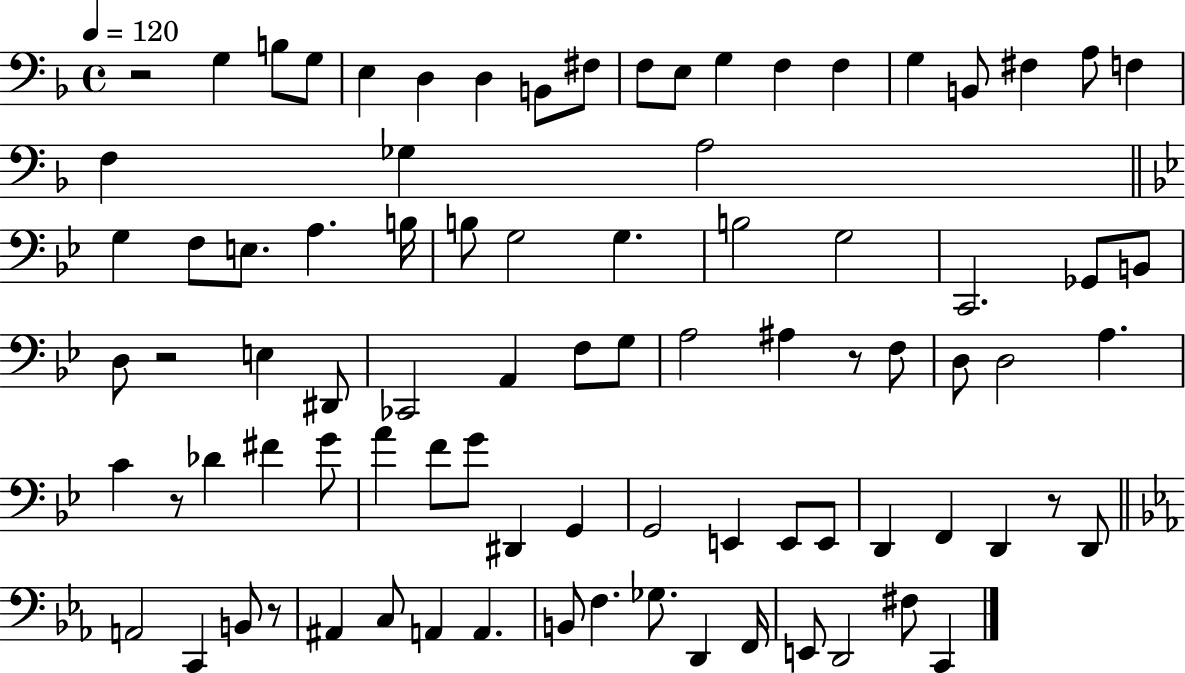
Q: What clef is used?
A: bass